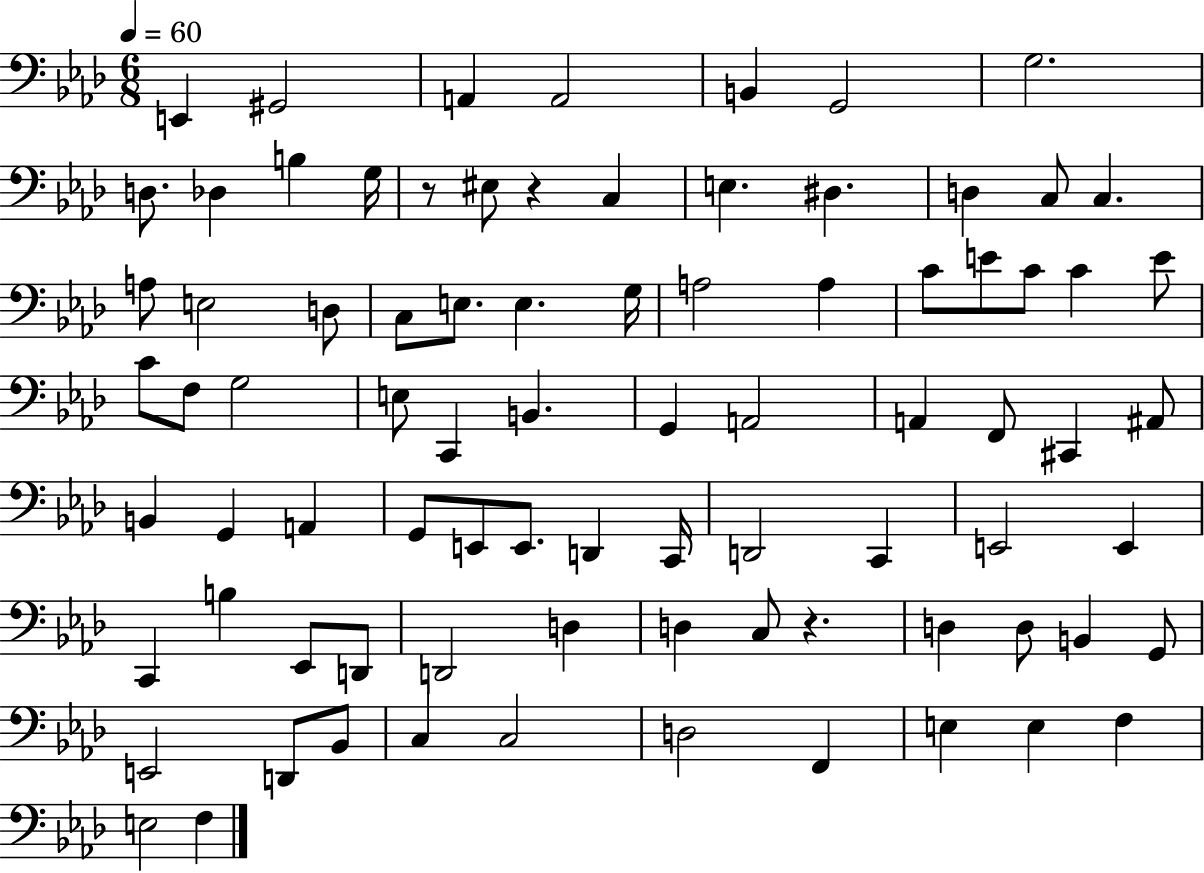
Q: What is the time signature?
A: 6/8